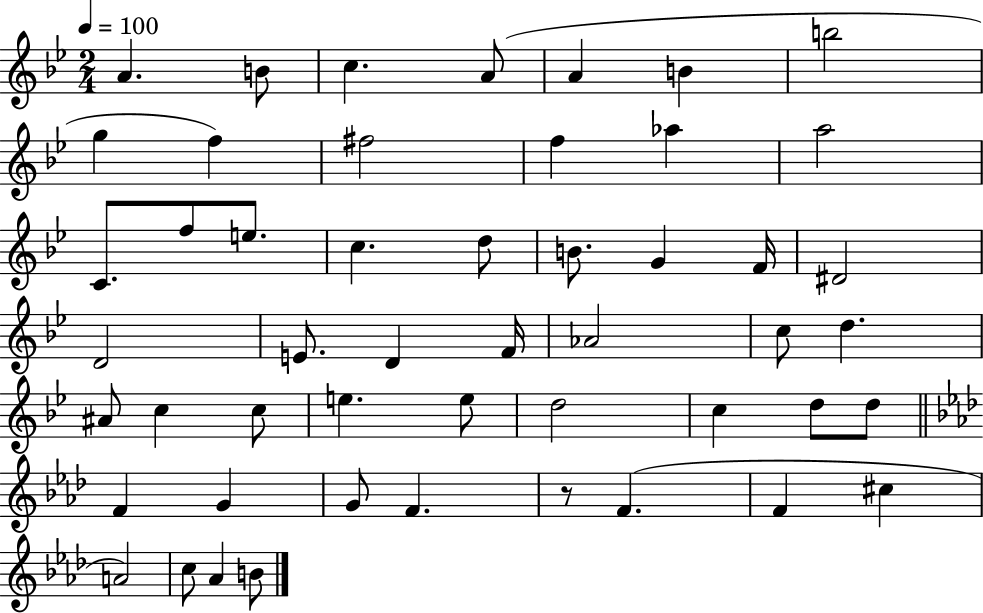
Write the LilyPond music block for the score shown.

{
  \clef treble
  \numericTimeSignature
  \time 2/4
  \key bes \major
  \tempo 4 = 100
  a'4. b'8 | c''4. a'8( | a'4 b'4 | b''2 | \break g''4 f''4) | fis''2 | f''4 aes''4 | a''2 | \break c'8. f''8 e''8. | c''4. d''8 | b'8. g'4 f'16 | dis'2 | \break d'2 | e'8. d'4 f'16 | aes'2 | c''8 d''4. | \break ais'8 c''4 c''8 | e''4. e''8 | d''2 | c''4 d''8 d''8 | \break \bar "||" \break \key aes \major f'4 g'4 | g'8 f'4. | r8 f'4.( | f'4 cis''4 | \break a'2) | c''8 aes'4 b'8 | \bar "|."
}